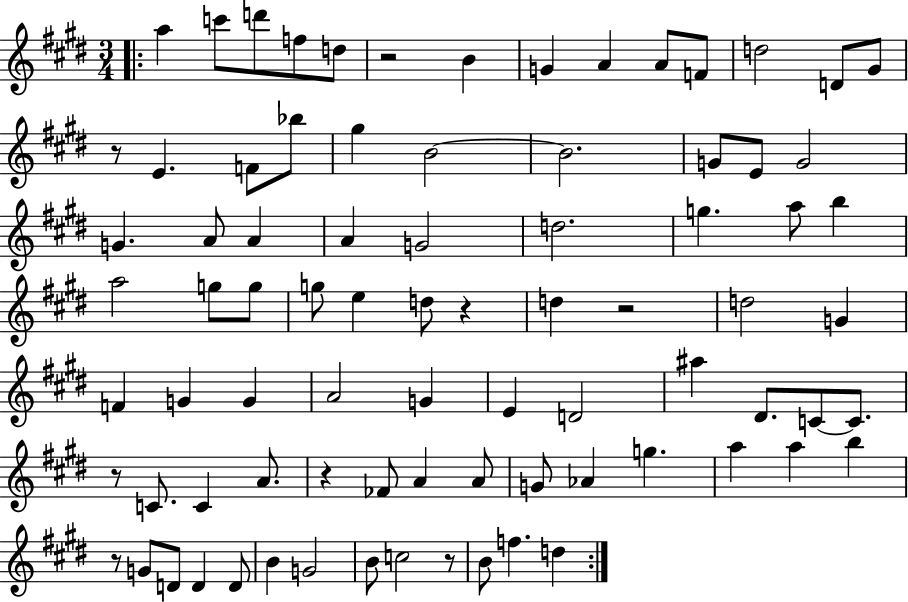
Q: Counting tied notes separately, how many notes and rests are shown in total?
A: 82